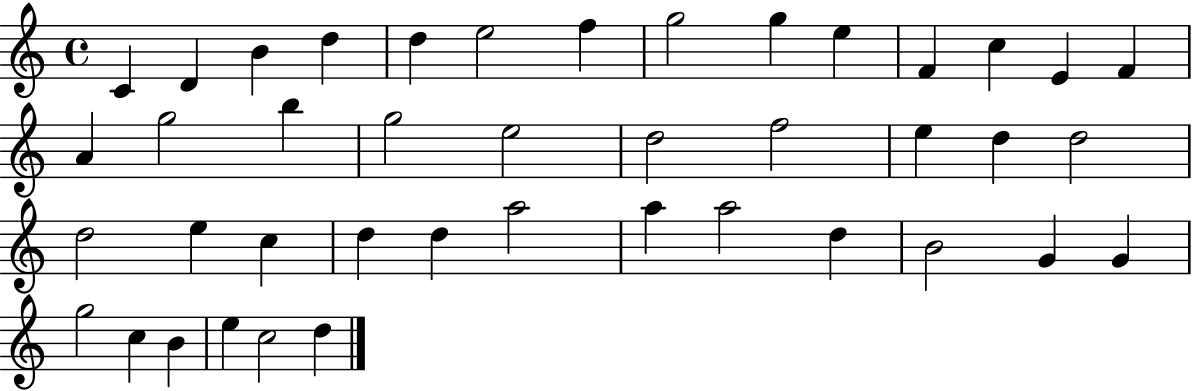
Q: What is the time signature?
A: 4/4